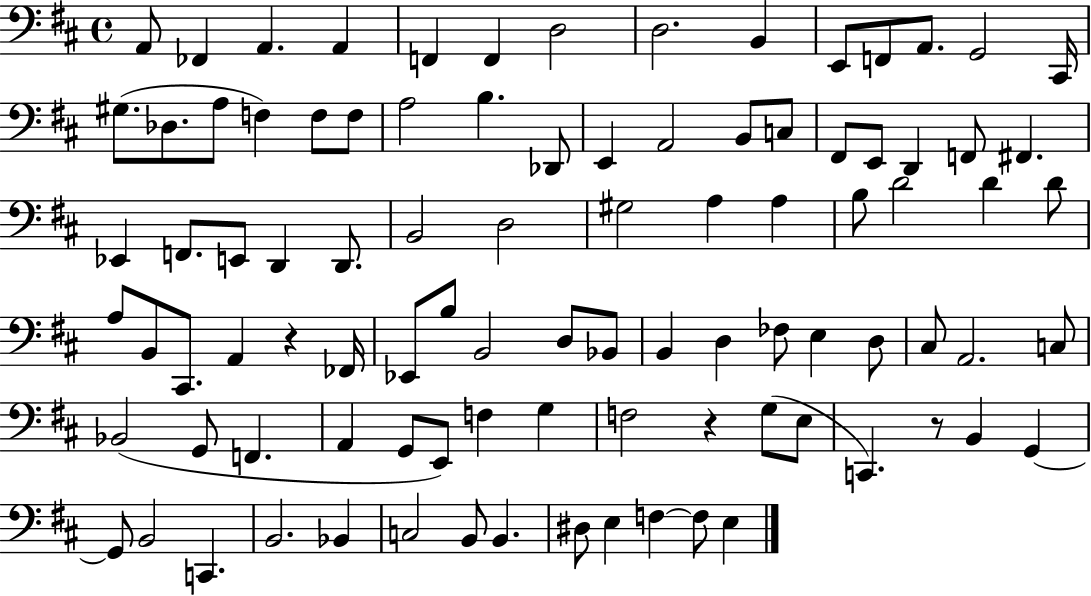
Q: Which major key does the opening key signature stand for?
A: D major